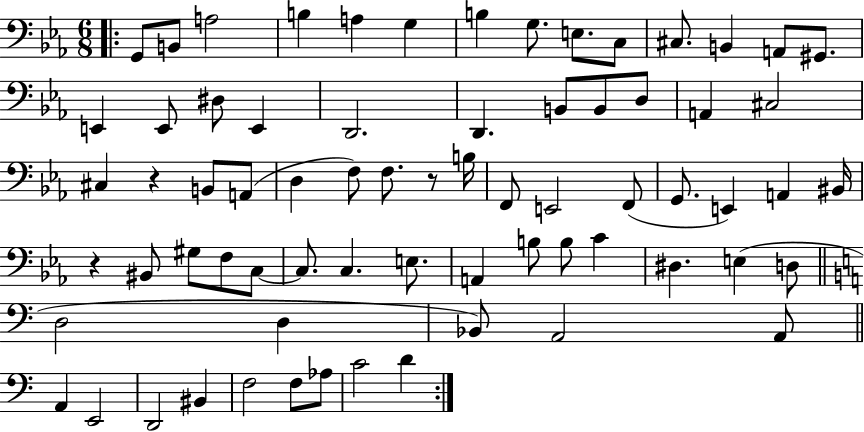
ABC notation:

X:1
T:
M:6/8
L:1/8
K:Eb clef=bass
|: G,, =B,, =A,4 | =B,2 =A,2 G,2 | =B,2 G,3/2 =E,3/2 C, | ^C,3/2 =B,,2 =A,, ^G,,3/2 |
=E,,2 =E,, ^D, =E,,2 | D,,6 | D,,3 =B,, =B,, D, | =A,,2 ^C,4 |
^C,2 z2 =B,, (=A,, | D,2 F,) F,3/2 z =B,/2 | F,, =E,,4 (F,, | G,,3/2 =E,,2) =A,,2 ^B,,/2 |
z2 ^B,, ^G, F, C,- | C,3/2 C,3 =E,3/2 | =A,,2 =B, =B, C2 | ^D,3 (=E,2 =D, ||
K:C clef=bass
D,4 D,2 | _B,,) A,,4 A,, ||
K:C clef=bass
A,,2 E,,4 | D,,4 ^B,,2 | F,4 F, _A, | C4 D2 :|